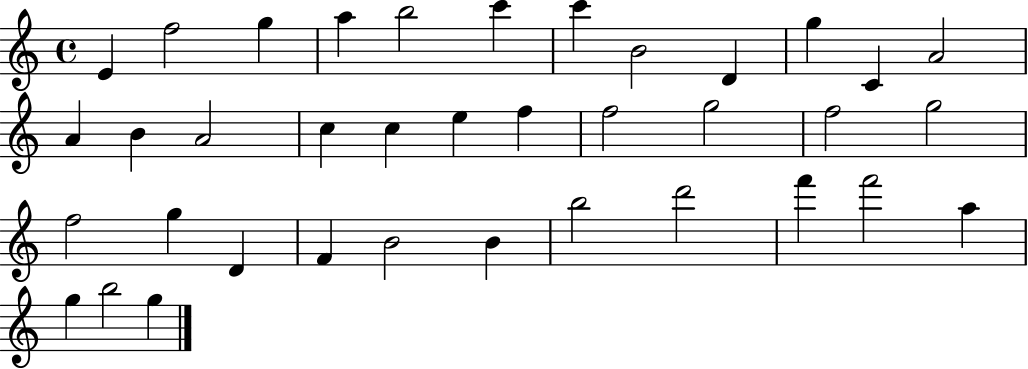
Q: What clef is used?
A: treble